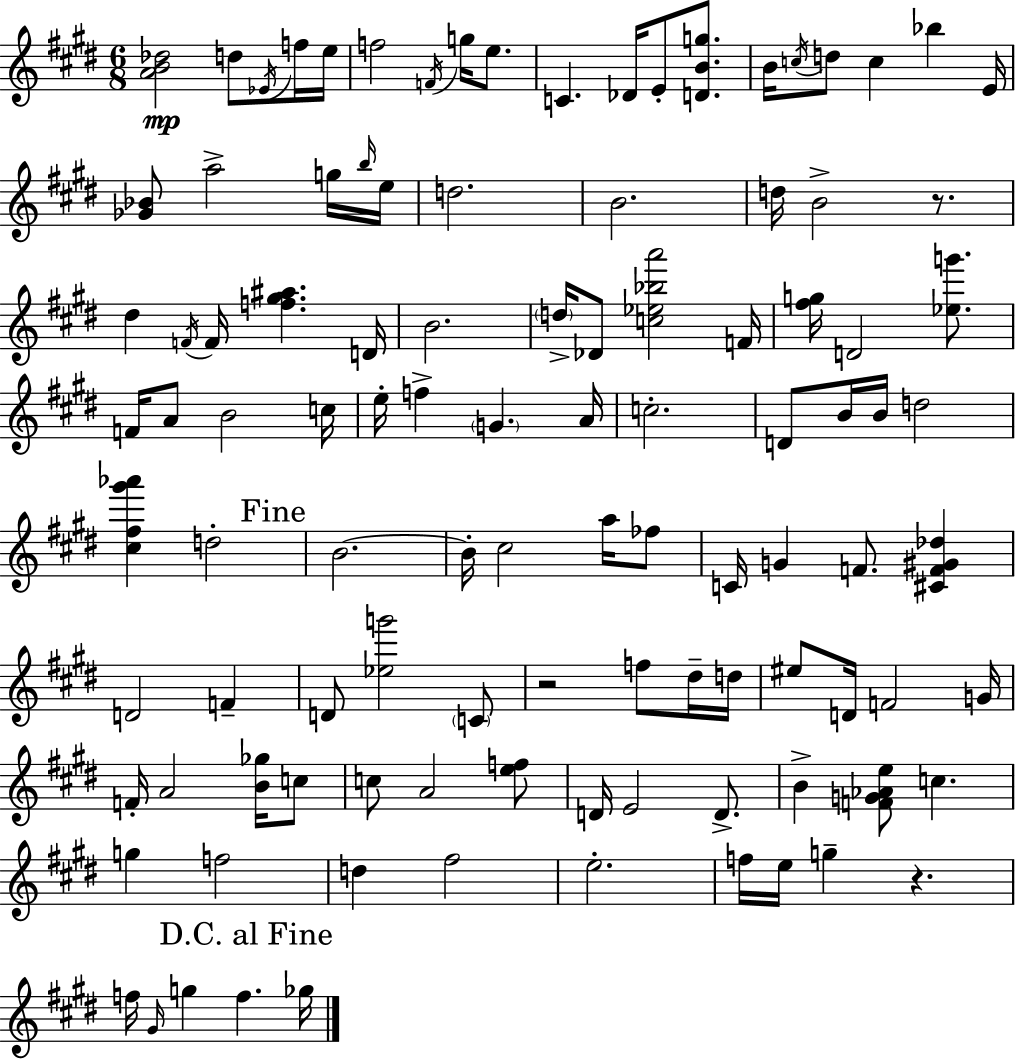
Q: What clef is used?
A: treble